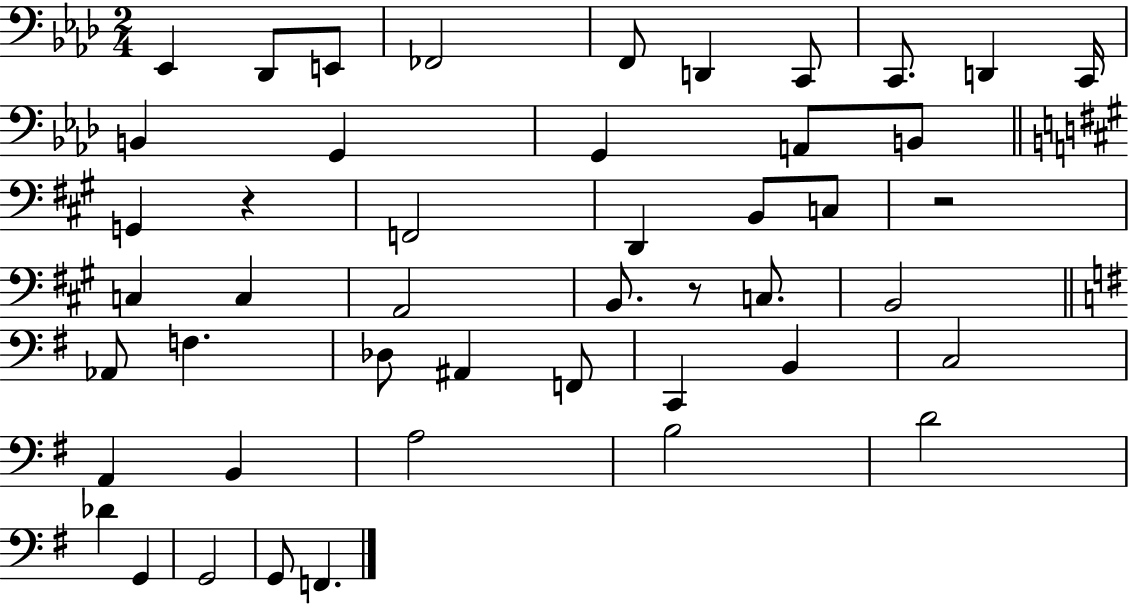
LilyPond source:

{
  \clef bass
  \numericTimeSignature
  \time 2/4
  \key aes \major
  ees,4 des,8 e,8 | fes,2 | f,8 d,4 c,8 | c,8. d,4 c,16 | \break b,4 g,4 | g,4 a,8 b,8 | \bar "||" \break \key a \major g,4 r4 | f,2 | d,4 b,8 c8 | r2 | \break c4 c4 | a,2 | b,8. r8 c8. | b,2 | \break \bar "||" \break \key g \major aes,8 f4. | des8 ais,4 f,8 | c,4 b,4 | c2 | \break a,4 b,4 | a2 | b2 | d'2 | \break des'4 g,4 | g,2 | g,8 f,4. | \bar "|."
}